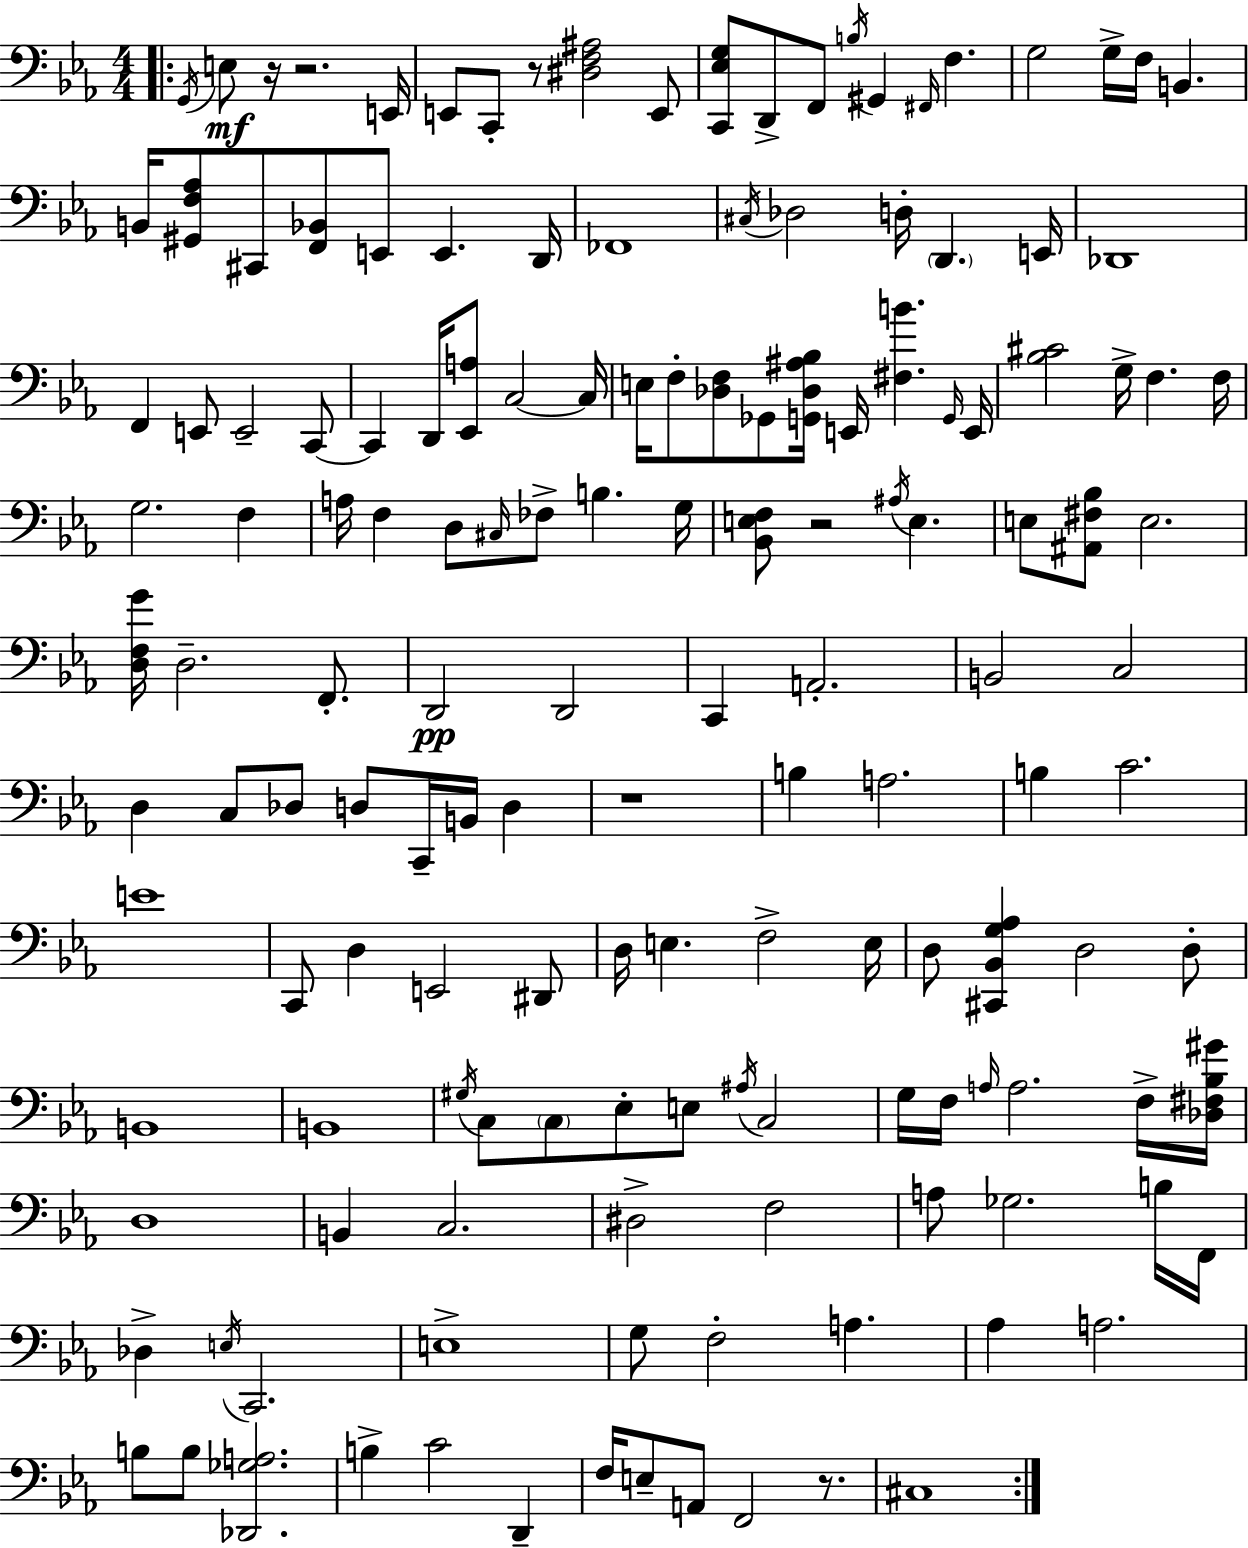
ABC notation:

X:1
T:
M:4/4
L:1/8
K:Cm clef=bass
|: {/G,,/2} !mf!=E, z/2 z6 =E,,/2 | =E,, .C,, z [^D,F,^A,]4 =E,, | [C,,E,G,] !accent!D,, F,, {/=B,/2} ^G,,2 {^F,,/2} =F,3 | G,4 !accent!G,/2 F,/2 =B,,3 |
=B,,/2 [^G,,F,A,] ^C,, [F,,_B,,] =E,, =E,,3 D,,/2 | _F,,8 | {/^C,/2} _D,4 .=D,/2 =D,,3 =E,,/2 | _D,,8 |
F,,2 =E,, !tenuto!=E,,4 C,,- | C,,2 D,,/2 [E,,=A,] C,4- C,/2 | =E,/2 .F, [_D,F,] _G,, [=G,,_D,^A,B,]/2 =E,,/2 [^F,=B]3 {=G,,/2} =E,,/2 | [B,^C]4 !accent!G,/2 F,3 F,/2 |
G,6 F,2 | =A,/2 F,2 D, {^C,/2} !accent!_F, =B,3 G,/2 | [B,,=E,F,] z4 {/^A,/2} =E,3 | =E, [^A,,^F,B,] =E,6 |
[D,F,G]/2 !tenuto!D,6 .F,,3/2 | !pp!D,,4 D,,4 | C,,2 .=A,,6 | =B,,4 C,4 |
D,2 C, _D, =D, !tenuto!C,,/2 =B,,/2 =D,2 | z8 | =B,2 =A,6 | =B,2 C6 |
=E8 | C,, D,2 =E,,4 ^D,, | D,/2 =E,3 !accent!F,4 =E,/2 | D, [^C,,B,,G,A,]2 D,4 .D, |
=B,,8 | =B,,8 | {/^G,/2} C, C, .E, =E, {/^A,/2} C,4 | G,/2 F,/2 {=A,/2} =A,6 !accent!F,/2 [_D,^F,B,^G]/2 |
D,8 | =B,,2 C,6 | !accent!^D,4 F,4 | =A, _G,6 =B,/2 F,,/2 |
!accent!_D,2 {/=E,/2} C,,6 | !accent!=E,8 | G, .F,4 =A,3 | A,2 =A,6 |
=B, =B, [_D,,_G,=A,]6 | !accent!=B,2 C4 !tenuto!D,,2 | F,/2 !tenuto!=E, =A,, F,,4 z3/2 | ^C,8 :|